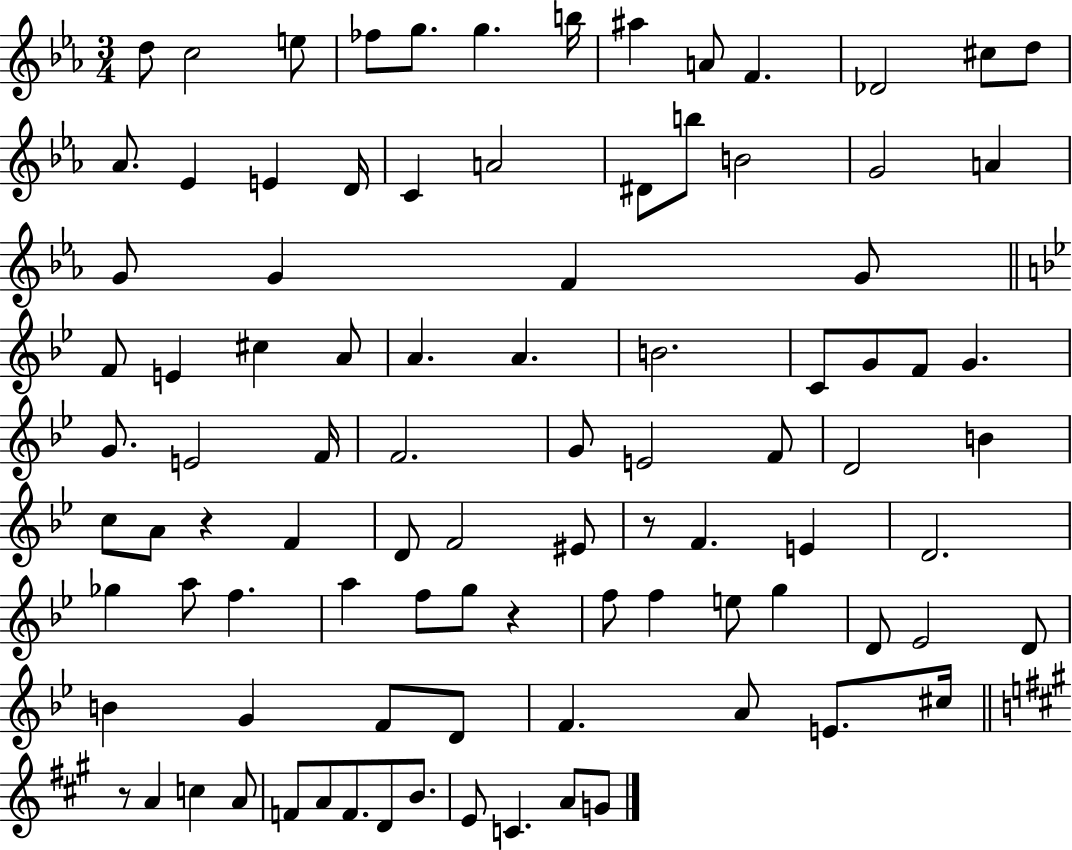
X:1
T:
M:3/4
L:1/8
K:Eb
d c4 =e | _f g3/2 g3 =b/2 | ^a2 =A F3 | _D4 ^c =d |
A3/2 E2 =E2 D/2 | C2 =A4 | ^D =b =B4 | G4 =A2 |
G G2 F2 G ||
K:Bb
F =E2 ^c2 A | A3 A3 | =B6 | C G F G3 |
G3/2 =E4 F/2 | F6 | G =E4 F | D4 =B2 |
c A z2 F2 | D F4 ^E | z F3 =E2 | D6 |
_g2 a f3 | a2 f g z2 | f f2 =e g2 | D E4 D |
=B2 G2 F D | F3 A =E3/2 ^c/2 ||
K:A
z A2 =c2 A | =F A =F3/2 D B3/2 | E =C3 A =G |]